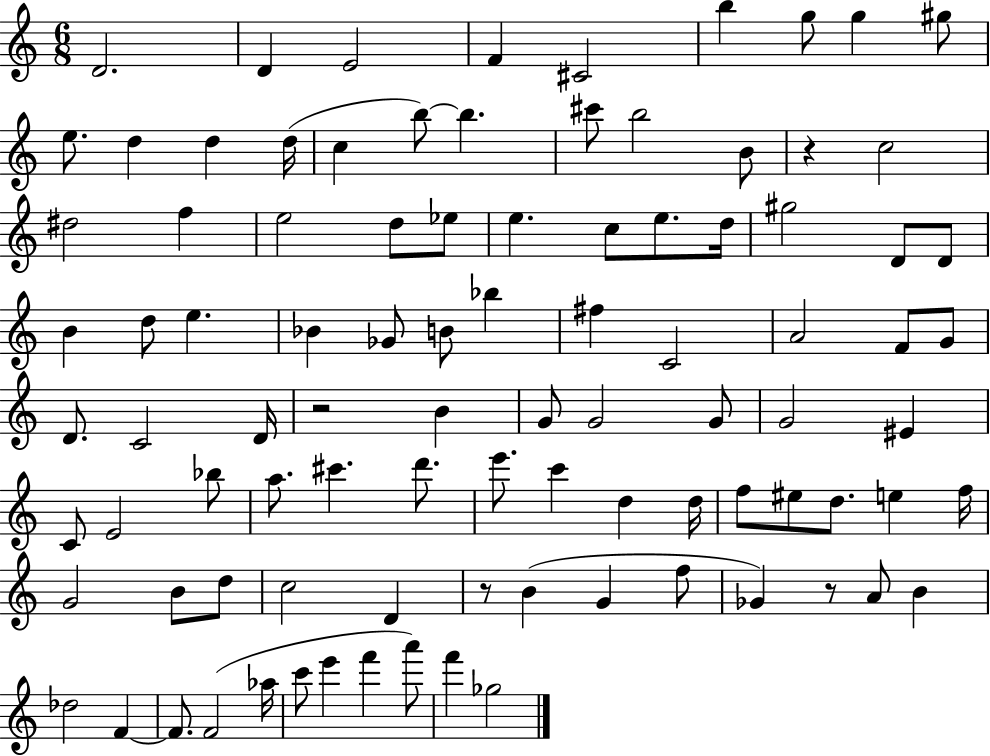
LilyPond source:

{
  \clef treble
  \numericTimeSignature
  \time 6/8
  \key c \major
  d'2. | d'4 e'2 | f'4 cis'2 | b''4 g''8 g''4 gis''8 | \break e''8. d''4 d''4 d''16( | c''4 b''8~) b''4. | cis'''8 b''2 b'8 | r4 c''2 | \break dis''2 f''4 | e''2 d''8 ees''8 | e''4. c''8 e''8. d''16 | gis''2 d'8 d'8 | \break b'4 d''8 e''4. | bes'4 ges'8 b'8 bes''4 | fis''4 c'2 | a'2 f'8 g'8 | \break d'8. c'2 d'16 | r2 b'4 | g'8 g'2 g'8 | g'2 eis'4 | \break c'8 e'2 bes''8 | a''8. cis'''4. d'''8. | e'''8. c'''4 d''4 d''16 | f''8 eis''8 d''8. e''4 f''16 | \break g'2 b'8 d''8 | c''2 d'4 | r8 b'4( g'4 f''8 | ges'4) r8 a'8 b'4 | \break des''2 f'4~ | f'8. f'2( aes''16 | c'''8 e'''4 f'''4 a'''8) | f'''4 ges''2 | \break \bar "|."
}